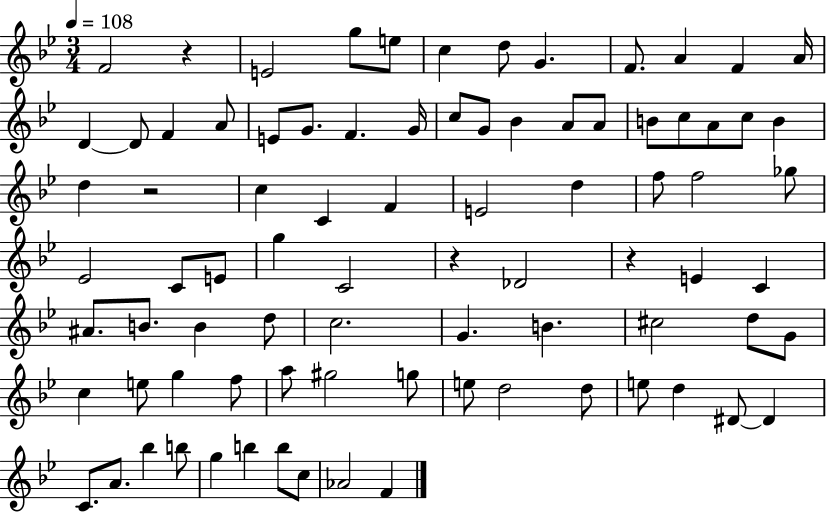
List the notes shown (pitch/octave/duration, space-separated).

F4/h R/q E4/h G5/e E5/e C5/q D5/e G4/q. F4/e. A4/q F4/q A4/s D4/q D4/e F4/q A4/e E4/e G4/e. F4/q. G4/s C5/e G4/e Bb4/q A4/e A4/e B4/e C5/e A4/e C5/e B4/q D5/q R/h C5/q C4/q F4/q E4/h D5/q F5/e F5/h Gb5/e Eb4/h C4/e E4/e G5/q C4/h R/q Db4/h R/q E4/q C4/q A#4/e. B4/e. B4/q D5/e C5/h. G4/q. B4/q. C#5/h D5/e G4/e C5/q E5/e G5/q F5/e A5/e G#5/h G5/e E5/e D5/h D5/e E5/e D5/q D#4/e D#4/q C4/e. A4/e. Bb5/q B5/e G5/q B5/q B5/e C5/e Ab4/h F4/q